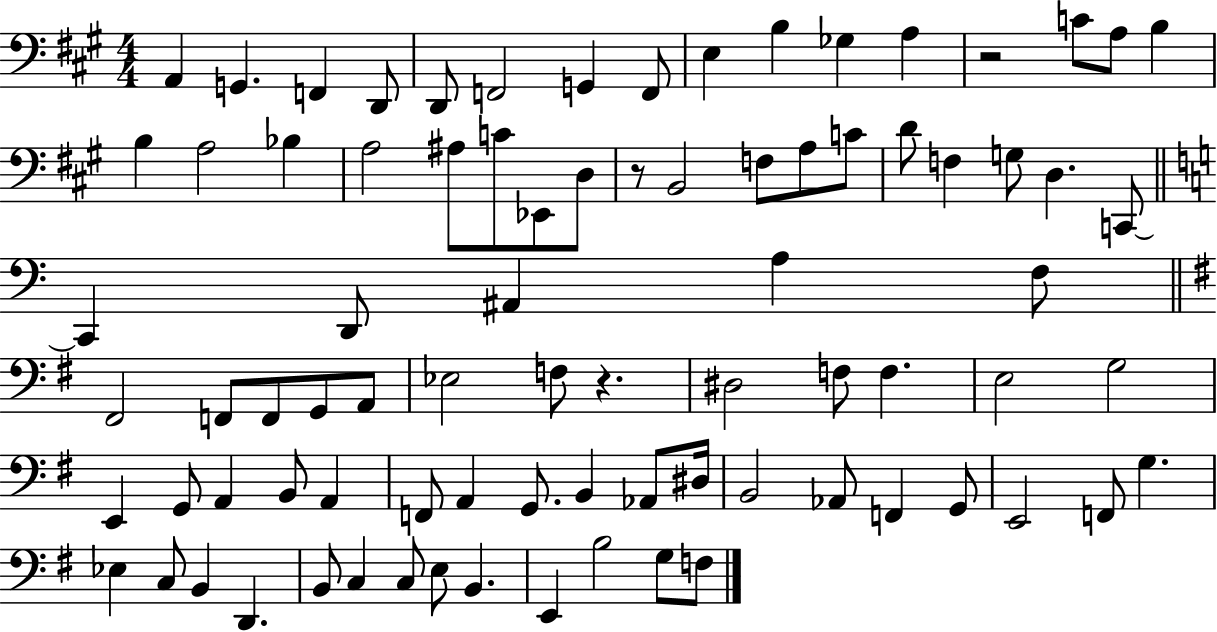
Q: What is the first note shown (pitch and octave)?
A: A2